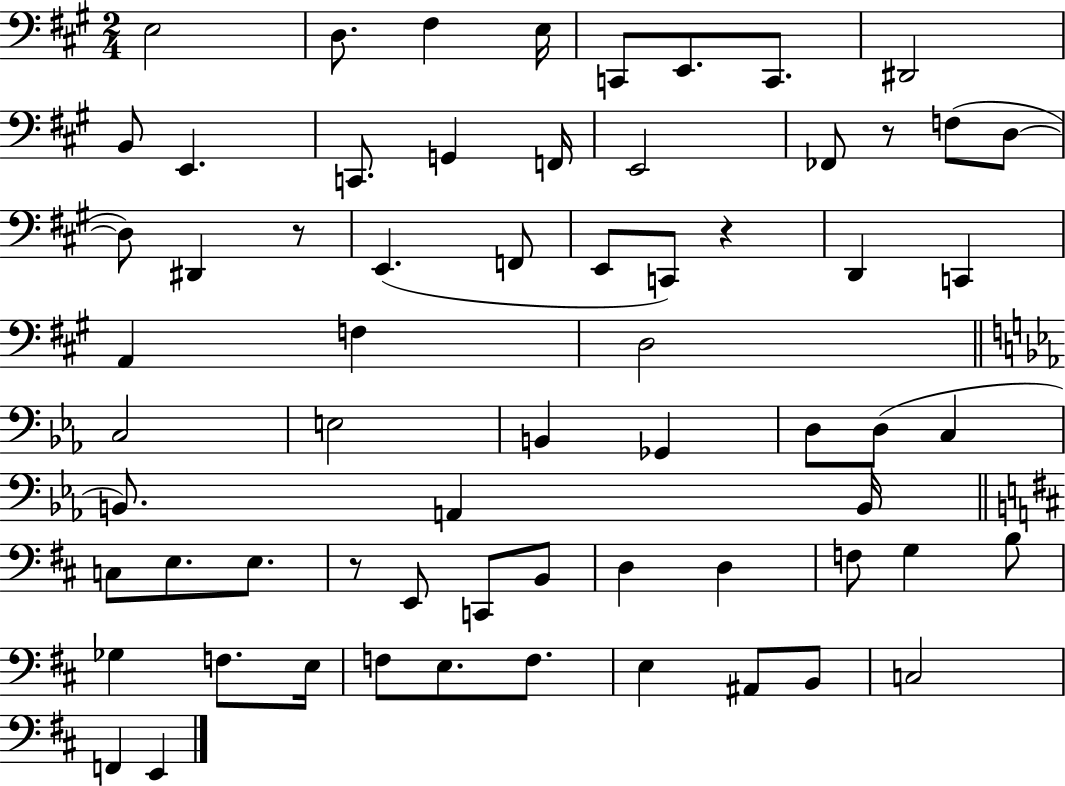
{
  \clef bass
  \numericTimeSignature
  \time 2/4
  \key a \major
  e2 | d8. fis4 e16 | c,8 e,8. c,8. | dis,2 | \break b,8 e,4. | c,8. g,4 f,16 | e,2 | fes,8 r8 f8( d8~ | \break d8) dis,4 r8 | e,4.( f,8 | e,8 c,8) r4 | d,4 c,4 | \break a,4 f4 | d2 | \bar "||" \break \key ees \major c2 | e2 | b,4 ges,4 | d8 d8( c4 | \break b,8.) a,4 b,16 | \bar "||" \break \key d \major c8 e8. e8. | r8 e,8 c,8 b,8 | d4 d4 | f8 g4 b8 | \break ges4 f8. e16 | f8 e8. f8. | e4 ais,8 b,8 | c2 | \break f,4 e,4 | \bar "|."
}